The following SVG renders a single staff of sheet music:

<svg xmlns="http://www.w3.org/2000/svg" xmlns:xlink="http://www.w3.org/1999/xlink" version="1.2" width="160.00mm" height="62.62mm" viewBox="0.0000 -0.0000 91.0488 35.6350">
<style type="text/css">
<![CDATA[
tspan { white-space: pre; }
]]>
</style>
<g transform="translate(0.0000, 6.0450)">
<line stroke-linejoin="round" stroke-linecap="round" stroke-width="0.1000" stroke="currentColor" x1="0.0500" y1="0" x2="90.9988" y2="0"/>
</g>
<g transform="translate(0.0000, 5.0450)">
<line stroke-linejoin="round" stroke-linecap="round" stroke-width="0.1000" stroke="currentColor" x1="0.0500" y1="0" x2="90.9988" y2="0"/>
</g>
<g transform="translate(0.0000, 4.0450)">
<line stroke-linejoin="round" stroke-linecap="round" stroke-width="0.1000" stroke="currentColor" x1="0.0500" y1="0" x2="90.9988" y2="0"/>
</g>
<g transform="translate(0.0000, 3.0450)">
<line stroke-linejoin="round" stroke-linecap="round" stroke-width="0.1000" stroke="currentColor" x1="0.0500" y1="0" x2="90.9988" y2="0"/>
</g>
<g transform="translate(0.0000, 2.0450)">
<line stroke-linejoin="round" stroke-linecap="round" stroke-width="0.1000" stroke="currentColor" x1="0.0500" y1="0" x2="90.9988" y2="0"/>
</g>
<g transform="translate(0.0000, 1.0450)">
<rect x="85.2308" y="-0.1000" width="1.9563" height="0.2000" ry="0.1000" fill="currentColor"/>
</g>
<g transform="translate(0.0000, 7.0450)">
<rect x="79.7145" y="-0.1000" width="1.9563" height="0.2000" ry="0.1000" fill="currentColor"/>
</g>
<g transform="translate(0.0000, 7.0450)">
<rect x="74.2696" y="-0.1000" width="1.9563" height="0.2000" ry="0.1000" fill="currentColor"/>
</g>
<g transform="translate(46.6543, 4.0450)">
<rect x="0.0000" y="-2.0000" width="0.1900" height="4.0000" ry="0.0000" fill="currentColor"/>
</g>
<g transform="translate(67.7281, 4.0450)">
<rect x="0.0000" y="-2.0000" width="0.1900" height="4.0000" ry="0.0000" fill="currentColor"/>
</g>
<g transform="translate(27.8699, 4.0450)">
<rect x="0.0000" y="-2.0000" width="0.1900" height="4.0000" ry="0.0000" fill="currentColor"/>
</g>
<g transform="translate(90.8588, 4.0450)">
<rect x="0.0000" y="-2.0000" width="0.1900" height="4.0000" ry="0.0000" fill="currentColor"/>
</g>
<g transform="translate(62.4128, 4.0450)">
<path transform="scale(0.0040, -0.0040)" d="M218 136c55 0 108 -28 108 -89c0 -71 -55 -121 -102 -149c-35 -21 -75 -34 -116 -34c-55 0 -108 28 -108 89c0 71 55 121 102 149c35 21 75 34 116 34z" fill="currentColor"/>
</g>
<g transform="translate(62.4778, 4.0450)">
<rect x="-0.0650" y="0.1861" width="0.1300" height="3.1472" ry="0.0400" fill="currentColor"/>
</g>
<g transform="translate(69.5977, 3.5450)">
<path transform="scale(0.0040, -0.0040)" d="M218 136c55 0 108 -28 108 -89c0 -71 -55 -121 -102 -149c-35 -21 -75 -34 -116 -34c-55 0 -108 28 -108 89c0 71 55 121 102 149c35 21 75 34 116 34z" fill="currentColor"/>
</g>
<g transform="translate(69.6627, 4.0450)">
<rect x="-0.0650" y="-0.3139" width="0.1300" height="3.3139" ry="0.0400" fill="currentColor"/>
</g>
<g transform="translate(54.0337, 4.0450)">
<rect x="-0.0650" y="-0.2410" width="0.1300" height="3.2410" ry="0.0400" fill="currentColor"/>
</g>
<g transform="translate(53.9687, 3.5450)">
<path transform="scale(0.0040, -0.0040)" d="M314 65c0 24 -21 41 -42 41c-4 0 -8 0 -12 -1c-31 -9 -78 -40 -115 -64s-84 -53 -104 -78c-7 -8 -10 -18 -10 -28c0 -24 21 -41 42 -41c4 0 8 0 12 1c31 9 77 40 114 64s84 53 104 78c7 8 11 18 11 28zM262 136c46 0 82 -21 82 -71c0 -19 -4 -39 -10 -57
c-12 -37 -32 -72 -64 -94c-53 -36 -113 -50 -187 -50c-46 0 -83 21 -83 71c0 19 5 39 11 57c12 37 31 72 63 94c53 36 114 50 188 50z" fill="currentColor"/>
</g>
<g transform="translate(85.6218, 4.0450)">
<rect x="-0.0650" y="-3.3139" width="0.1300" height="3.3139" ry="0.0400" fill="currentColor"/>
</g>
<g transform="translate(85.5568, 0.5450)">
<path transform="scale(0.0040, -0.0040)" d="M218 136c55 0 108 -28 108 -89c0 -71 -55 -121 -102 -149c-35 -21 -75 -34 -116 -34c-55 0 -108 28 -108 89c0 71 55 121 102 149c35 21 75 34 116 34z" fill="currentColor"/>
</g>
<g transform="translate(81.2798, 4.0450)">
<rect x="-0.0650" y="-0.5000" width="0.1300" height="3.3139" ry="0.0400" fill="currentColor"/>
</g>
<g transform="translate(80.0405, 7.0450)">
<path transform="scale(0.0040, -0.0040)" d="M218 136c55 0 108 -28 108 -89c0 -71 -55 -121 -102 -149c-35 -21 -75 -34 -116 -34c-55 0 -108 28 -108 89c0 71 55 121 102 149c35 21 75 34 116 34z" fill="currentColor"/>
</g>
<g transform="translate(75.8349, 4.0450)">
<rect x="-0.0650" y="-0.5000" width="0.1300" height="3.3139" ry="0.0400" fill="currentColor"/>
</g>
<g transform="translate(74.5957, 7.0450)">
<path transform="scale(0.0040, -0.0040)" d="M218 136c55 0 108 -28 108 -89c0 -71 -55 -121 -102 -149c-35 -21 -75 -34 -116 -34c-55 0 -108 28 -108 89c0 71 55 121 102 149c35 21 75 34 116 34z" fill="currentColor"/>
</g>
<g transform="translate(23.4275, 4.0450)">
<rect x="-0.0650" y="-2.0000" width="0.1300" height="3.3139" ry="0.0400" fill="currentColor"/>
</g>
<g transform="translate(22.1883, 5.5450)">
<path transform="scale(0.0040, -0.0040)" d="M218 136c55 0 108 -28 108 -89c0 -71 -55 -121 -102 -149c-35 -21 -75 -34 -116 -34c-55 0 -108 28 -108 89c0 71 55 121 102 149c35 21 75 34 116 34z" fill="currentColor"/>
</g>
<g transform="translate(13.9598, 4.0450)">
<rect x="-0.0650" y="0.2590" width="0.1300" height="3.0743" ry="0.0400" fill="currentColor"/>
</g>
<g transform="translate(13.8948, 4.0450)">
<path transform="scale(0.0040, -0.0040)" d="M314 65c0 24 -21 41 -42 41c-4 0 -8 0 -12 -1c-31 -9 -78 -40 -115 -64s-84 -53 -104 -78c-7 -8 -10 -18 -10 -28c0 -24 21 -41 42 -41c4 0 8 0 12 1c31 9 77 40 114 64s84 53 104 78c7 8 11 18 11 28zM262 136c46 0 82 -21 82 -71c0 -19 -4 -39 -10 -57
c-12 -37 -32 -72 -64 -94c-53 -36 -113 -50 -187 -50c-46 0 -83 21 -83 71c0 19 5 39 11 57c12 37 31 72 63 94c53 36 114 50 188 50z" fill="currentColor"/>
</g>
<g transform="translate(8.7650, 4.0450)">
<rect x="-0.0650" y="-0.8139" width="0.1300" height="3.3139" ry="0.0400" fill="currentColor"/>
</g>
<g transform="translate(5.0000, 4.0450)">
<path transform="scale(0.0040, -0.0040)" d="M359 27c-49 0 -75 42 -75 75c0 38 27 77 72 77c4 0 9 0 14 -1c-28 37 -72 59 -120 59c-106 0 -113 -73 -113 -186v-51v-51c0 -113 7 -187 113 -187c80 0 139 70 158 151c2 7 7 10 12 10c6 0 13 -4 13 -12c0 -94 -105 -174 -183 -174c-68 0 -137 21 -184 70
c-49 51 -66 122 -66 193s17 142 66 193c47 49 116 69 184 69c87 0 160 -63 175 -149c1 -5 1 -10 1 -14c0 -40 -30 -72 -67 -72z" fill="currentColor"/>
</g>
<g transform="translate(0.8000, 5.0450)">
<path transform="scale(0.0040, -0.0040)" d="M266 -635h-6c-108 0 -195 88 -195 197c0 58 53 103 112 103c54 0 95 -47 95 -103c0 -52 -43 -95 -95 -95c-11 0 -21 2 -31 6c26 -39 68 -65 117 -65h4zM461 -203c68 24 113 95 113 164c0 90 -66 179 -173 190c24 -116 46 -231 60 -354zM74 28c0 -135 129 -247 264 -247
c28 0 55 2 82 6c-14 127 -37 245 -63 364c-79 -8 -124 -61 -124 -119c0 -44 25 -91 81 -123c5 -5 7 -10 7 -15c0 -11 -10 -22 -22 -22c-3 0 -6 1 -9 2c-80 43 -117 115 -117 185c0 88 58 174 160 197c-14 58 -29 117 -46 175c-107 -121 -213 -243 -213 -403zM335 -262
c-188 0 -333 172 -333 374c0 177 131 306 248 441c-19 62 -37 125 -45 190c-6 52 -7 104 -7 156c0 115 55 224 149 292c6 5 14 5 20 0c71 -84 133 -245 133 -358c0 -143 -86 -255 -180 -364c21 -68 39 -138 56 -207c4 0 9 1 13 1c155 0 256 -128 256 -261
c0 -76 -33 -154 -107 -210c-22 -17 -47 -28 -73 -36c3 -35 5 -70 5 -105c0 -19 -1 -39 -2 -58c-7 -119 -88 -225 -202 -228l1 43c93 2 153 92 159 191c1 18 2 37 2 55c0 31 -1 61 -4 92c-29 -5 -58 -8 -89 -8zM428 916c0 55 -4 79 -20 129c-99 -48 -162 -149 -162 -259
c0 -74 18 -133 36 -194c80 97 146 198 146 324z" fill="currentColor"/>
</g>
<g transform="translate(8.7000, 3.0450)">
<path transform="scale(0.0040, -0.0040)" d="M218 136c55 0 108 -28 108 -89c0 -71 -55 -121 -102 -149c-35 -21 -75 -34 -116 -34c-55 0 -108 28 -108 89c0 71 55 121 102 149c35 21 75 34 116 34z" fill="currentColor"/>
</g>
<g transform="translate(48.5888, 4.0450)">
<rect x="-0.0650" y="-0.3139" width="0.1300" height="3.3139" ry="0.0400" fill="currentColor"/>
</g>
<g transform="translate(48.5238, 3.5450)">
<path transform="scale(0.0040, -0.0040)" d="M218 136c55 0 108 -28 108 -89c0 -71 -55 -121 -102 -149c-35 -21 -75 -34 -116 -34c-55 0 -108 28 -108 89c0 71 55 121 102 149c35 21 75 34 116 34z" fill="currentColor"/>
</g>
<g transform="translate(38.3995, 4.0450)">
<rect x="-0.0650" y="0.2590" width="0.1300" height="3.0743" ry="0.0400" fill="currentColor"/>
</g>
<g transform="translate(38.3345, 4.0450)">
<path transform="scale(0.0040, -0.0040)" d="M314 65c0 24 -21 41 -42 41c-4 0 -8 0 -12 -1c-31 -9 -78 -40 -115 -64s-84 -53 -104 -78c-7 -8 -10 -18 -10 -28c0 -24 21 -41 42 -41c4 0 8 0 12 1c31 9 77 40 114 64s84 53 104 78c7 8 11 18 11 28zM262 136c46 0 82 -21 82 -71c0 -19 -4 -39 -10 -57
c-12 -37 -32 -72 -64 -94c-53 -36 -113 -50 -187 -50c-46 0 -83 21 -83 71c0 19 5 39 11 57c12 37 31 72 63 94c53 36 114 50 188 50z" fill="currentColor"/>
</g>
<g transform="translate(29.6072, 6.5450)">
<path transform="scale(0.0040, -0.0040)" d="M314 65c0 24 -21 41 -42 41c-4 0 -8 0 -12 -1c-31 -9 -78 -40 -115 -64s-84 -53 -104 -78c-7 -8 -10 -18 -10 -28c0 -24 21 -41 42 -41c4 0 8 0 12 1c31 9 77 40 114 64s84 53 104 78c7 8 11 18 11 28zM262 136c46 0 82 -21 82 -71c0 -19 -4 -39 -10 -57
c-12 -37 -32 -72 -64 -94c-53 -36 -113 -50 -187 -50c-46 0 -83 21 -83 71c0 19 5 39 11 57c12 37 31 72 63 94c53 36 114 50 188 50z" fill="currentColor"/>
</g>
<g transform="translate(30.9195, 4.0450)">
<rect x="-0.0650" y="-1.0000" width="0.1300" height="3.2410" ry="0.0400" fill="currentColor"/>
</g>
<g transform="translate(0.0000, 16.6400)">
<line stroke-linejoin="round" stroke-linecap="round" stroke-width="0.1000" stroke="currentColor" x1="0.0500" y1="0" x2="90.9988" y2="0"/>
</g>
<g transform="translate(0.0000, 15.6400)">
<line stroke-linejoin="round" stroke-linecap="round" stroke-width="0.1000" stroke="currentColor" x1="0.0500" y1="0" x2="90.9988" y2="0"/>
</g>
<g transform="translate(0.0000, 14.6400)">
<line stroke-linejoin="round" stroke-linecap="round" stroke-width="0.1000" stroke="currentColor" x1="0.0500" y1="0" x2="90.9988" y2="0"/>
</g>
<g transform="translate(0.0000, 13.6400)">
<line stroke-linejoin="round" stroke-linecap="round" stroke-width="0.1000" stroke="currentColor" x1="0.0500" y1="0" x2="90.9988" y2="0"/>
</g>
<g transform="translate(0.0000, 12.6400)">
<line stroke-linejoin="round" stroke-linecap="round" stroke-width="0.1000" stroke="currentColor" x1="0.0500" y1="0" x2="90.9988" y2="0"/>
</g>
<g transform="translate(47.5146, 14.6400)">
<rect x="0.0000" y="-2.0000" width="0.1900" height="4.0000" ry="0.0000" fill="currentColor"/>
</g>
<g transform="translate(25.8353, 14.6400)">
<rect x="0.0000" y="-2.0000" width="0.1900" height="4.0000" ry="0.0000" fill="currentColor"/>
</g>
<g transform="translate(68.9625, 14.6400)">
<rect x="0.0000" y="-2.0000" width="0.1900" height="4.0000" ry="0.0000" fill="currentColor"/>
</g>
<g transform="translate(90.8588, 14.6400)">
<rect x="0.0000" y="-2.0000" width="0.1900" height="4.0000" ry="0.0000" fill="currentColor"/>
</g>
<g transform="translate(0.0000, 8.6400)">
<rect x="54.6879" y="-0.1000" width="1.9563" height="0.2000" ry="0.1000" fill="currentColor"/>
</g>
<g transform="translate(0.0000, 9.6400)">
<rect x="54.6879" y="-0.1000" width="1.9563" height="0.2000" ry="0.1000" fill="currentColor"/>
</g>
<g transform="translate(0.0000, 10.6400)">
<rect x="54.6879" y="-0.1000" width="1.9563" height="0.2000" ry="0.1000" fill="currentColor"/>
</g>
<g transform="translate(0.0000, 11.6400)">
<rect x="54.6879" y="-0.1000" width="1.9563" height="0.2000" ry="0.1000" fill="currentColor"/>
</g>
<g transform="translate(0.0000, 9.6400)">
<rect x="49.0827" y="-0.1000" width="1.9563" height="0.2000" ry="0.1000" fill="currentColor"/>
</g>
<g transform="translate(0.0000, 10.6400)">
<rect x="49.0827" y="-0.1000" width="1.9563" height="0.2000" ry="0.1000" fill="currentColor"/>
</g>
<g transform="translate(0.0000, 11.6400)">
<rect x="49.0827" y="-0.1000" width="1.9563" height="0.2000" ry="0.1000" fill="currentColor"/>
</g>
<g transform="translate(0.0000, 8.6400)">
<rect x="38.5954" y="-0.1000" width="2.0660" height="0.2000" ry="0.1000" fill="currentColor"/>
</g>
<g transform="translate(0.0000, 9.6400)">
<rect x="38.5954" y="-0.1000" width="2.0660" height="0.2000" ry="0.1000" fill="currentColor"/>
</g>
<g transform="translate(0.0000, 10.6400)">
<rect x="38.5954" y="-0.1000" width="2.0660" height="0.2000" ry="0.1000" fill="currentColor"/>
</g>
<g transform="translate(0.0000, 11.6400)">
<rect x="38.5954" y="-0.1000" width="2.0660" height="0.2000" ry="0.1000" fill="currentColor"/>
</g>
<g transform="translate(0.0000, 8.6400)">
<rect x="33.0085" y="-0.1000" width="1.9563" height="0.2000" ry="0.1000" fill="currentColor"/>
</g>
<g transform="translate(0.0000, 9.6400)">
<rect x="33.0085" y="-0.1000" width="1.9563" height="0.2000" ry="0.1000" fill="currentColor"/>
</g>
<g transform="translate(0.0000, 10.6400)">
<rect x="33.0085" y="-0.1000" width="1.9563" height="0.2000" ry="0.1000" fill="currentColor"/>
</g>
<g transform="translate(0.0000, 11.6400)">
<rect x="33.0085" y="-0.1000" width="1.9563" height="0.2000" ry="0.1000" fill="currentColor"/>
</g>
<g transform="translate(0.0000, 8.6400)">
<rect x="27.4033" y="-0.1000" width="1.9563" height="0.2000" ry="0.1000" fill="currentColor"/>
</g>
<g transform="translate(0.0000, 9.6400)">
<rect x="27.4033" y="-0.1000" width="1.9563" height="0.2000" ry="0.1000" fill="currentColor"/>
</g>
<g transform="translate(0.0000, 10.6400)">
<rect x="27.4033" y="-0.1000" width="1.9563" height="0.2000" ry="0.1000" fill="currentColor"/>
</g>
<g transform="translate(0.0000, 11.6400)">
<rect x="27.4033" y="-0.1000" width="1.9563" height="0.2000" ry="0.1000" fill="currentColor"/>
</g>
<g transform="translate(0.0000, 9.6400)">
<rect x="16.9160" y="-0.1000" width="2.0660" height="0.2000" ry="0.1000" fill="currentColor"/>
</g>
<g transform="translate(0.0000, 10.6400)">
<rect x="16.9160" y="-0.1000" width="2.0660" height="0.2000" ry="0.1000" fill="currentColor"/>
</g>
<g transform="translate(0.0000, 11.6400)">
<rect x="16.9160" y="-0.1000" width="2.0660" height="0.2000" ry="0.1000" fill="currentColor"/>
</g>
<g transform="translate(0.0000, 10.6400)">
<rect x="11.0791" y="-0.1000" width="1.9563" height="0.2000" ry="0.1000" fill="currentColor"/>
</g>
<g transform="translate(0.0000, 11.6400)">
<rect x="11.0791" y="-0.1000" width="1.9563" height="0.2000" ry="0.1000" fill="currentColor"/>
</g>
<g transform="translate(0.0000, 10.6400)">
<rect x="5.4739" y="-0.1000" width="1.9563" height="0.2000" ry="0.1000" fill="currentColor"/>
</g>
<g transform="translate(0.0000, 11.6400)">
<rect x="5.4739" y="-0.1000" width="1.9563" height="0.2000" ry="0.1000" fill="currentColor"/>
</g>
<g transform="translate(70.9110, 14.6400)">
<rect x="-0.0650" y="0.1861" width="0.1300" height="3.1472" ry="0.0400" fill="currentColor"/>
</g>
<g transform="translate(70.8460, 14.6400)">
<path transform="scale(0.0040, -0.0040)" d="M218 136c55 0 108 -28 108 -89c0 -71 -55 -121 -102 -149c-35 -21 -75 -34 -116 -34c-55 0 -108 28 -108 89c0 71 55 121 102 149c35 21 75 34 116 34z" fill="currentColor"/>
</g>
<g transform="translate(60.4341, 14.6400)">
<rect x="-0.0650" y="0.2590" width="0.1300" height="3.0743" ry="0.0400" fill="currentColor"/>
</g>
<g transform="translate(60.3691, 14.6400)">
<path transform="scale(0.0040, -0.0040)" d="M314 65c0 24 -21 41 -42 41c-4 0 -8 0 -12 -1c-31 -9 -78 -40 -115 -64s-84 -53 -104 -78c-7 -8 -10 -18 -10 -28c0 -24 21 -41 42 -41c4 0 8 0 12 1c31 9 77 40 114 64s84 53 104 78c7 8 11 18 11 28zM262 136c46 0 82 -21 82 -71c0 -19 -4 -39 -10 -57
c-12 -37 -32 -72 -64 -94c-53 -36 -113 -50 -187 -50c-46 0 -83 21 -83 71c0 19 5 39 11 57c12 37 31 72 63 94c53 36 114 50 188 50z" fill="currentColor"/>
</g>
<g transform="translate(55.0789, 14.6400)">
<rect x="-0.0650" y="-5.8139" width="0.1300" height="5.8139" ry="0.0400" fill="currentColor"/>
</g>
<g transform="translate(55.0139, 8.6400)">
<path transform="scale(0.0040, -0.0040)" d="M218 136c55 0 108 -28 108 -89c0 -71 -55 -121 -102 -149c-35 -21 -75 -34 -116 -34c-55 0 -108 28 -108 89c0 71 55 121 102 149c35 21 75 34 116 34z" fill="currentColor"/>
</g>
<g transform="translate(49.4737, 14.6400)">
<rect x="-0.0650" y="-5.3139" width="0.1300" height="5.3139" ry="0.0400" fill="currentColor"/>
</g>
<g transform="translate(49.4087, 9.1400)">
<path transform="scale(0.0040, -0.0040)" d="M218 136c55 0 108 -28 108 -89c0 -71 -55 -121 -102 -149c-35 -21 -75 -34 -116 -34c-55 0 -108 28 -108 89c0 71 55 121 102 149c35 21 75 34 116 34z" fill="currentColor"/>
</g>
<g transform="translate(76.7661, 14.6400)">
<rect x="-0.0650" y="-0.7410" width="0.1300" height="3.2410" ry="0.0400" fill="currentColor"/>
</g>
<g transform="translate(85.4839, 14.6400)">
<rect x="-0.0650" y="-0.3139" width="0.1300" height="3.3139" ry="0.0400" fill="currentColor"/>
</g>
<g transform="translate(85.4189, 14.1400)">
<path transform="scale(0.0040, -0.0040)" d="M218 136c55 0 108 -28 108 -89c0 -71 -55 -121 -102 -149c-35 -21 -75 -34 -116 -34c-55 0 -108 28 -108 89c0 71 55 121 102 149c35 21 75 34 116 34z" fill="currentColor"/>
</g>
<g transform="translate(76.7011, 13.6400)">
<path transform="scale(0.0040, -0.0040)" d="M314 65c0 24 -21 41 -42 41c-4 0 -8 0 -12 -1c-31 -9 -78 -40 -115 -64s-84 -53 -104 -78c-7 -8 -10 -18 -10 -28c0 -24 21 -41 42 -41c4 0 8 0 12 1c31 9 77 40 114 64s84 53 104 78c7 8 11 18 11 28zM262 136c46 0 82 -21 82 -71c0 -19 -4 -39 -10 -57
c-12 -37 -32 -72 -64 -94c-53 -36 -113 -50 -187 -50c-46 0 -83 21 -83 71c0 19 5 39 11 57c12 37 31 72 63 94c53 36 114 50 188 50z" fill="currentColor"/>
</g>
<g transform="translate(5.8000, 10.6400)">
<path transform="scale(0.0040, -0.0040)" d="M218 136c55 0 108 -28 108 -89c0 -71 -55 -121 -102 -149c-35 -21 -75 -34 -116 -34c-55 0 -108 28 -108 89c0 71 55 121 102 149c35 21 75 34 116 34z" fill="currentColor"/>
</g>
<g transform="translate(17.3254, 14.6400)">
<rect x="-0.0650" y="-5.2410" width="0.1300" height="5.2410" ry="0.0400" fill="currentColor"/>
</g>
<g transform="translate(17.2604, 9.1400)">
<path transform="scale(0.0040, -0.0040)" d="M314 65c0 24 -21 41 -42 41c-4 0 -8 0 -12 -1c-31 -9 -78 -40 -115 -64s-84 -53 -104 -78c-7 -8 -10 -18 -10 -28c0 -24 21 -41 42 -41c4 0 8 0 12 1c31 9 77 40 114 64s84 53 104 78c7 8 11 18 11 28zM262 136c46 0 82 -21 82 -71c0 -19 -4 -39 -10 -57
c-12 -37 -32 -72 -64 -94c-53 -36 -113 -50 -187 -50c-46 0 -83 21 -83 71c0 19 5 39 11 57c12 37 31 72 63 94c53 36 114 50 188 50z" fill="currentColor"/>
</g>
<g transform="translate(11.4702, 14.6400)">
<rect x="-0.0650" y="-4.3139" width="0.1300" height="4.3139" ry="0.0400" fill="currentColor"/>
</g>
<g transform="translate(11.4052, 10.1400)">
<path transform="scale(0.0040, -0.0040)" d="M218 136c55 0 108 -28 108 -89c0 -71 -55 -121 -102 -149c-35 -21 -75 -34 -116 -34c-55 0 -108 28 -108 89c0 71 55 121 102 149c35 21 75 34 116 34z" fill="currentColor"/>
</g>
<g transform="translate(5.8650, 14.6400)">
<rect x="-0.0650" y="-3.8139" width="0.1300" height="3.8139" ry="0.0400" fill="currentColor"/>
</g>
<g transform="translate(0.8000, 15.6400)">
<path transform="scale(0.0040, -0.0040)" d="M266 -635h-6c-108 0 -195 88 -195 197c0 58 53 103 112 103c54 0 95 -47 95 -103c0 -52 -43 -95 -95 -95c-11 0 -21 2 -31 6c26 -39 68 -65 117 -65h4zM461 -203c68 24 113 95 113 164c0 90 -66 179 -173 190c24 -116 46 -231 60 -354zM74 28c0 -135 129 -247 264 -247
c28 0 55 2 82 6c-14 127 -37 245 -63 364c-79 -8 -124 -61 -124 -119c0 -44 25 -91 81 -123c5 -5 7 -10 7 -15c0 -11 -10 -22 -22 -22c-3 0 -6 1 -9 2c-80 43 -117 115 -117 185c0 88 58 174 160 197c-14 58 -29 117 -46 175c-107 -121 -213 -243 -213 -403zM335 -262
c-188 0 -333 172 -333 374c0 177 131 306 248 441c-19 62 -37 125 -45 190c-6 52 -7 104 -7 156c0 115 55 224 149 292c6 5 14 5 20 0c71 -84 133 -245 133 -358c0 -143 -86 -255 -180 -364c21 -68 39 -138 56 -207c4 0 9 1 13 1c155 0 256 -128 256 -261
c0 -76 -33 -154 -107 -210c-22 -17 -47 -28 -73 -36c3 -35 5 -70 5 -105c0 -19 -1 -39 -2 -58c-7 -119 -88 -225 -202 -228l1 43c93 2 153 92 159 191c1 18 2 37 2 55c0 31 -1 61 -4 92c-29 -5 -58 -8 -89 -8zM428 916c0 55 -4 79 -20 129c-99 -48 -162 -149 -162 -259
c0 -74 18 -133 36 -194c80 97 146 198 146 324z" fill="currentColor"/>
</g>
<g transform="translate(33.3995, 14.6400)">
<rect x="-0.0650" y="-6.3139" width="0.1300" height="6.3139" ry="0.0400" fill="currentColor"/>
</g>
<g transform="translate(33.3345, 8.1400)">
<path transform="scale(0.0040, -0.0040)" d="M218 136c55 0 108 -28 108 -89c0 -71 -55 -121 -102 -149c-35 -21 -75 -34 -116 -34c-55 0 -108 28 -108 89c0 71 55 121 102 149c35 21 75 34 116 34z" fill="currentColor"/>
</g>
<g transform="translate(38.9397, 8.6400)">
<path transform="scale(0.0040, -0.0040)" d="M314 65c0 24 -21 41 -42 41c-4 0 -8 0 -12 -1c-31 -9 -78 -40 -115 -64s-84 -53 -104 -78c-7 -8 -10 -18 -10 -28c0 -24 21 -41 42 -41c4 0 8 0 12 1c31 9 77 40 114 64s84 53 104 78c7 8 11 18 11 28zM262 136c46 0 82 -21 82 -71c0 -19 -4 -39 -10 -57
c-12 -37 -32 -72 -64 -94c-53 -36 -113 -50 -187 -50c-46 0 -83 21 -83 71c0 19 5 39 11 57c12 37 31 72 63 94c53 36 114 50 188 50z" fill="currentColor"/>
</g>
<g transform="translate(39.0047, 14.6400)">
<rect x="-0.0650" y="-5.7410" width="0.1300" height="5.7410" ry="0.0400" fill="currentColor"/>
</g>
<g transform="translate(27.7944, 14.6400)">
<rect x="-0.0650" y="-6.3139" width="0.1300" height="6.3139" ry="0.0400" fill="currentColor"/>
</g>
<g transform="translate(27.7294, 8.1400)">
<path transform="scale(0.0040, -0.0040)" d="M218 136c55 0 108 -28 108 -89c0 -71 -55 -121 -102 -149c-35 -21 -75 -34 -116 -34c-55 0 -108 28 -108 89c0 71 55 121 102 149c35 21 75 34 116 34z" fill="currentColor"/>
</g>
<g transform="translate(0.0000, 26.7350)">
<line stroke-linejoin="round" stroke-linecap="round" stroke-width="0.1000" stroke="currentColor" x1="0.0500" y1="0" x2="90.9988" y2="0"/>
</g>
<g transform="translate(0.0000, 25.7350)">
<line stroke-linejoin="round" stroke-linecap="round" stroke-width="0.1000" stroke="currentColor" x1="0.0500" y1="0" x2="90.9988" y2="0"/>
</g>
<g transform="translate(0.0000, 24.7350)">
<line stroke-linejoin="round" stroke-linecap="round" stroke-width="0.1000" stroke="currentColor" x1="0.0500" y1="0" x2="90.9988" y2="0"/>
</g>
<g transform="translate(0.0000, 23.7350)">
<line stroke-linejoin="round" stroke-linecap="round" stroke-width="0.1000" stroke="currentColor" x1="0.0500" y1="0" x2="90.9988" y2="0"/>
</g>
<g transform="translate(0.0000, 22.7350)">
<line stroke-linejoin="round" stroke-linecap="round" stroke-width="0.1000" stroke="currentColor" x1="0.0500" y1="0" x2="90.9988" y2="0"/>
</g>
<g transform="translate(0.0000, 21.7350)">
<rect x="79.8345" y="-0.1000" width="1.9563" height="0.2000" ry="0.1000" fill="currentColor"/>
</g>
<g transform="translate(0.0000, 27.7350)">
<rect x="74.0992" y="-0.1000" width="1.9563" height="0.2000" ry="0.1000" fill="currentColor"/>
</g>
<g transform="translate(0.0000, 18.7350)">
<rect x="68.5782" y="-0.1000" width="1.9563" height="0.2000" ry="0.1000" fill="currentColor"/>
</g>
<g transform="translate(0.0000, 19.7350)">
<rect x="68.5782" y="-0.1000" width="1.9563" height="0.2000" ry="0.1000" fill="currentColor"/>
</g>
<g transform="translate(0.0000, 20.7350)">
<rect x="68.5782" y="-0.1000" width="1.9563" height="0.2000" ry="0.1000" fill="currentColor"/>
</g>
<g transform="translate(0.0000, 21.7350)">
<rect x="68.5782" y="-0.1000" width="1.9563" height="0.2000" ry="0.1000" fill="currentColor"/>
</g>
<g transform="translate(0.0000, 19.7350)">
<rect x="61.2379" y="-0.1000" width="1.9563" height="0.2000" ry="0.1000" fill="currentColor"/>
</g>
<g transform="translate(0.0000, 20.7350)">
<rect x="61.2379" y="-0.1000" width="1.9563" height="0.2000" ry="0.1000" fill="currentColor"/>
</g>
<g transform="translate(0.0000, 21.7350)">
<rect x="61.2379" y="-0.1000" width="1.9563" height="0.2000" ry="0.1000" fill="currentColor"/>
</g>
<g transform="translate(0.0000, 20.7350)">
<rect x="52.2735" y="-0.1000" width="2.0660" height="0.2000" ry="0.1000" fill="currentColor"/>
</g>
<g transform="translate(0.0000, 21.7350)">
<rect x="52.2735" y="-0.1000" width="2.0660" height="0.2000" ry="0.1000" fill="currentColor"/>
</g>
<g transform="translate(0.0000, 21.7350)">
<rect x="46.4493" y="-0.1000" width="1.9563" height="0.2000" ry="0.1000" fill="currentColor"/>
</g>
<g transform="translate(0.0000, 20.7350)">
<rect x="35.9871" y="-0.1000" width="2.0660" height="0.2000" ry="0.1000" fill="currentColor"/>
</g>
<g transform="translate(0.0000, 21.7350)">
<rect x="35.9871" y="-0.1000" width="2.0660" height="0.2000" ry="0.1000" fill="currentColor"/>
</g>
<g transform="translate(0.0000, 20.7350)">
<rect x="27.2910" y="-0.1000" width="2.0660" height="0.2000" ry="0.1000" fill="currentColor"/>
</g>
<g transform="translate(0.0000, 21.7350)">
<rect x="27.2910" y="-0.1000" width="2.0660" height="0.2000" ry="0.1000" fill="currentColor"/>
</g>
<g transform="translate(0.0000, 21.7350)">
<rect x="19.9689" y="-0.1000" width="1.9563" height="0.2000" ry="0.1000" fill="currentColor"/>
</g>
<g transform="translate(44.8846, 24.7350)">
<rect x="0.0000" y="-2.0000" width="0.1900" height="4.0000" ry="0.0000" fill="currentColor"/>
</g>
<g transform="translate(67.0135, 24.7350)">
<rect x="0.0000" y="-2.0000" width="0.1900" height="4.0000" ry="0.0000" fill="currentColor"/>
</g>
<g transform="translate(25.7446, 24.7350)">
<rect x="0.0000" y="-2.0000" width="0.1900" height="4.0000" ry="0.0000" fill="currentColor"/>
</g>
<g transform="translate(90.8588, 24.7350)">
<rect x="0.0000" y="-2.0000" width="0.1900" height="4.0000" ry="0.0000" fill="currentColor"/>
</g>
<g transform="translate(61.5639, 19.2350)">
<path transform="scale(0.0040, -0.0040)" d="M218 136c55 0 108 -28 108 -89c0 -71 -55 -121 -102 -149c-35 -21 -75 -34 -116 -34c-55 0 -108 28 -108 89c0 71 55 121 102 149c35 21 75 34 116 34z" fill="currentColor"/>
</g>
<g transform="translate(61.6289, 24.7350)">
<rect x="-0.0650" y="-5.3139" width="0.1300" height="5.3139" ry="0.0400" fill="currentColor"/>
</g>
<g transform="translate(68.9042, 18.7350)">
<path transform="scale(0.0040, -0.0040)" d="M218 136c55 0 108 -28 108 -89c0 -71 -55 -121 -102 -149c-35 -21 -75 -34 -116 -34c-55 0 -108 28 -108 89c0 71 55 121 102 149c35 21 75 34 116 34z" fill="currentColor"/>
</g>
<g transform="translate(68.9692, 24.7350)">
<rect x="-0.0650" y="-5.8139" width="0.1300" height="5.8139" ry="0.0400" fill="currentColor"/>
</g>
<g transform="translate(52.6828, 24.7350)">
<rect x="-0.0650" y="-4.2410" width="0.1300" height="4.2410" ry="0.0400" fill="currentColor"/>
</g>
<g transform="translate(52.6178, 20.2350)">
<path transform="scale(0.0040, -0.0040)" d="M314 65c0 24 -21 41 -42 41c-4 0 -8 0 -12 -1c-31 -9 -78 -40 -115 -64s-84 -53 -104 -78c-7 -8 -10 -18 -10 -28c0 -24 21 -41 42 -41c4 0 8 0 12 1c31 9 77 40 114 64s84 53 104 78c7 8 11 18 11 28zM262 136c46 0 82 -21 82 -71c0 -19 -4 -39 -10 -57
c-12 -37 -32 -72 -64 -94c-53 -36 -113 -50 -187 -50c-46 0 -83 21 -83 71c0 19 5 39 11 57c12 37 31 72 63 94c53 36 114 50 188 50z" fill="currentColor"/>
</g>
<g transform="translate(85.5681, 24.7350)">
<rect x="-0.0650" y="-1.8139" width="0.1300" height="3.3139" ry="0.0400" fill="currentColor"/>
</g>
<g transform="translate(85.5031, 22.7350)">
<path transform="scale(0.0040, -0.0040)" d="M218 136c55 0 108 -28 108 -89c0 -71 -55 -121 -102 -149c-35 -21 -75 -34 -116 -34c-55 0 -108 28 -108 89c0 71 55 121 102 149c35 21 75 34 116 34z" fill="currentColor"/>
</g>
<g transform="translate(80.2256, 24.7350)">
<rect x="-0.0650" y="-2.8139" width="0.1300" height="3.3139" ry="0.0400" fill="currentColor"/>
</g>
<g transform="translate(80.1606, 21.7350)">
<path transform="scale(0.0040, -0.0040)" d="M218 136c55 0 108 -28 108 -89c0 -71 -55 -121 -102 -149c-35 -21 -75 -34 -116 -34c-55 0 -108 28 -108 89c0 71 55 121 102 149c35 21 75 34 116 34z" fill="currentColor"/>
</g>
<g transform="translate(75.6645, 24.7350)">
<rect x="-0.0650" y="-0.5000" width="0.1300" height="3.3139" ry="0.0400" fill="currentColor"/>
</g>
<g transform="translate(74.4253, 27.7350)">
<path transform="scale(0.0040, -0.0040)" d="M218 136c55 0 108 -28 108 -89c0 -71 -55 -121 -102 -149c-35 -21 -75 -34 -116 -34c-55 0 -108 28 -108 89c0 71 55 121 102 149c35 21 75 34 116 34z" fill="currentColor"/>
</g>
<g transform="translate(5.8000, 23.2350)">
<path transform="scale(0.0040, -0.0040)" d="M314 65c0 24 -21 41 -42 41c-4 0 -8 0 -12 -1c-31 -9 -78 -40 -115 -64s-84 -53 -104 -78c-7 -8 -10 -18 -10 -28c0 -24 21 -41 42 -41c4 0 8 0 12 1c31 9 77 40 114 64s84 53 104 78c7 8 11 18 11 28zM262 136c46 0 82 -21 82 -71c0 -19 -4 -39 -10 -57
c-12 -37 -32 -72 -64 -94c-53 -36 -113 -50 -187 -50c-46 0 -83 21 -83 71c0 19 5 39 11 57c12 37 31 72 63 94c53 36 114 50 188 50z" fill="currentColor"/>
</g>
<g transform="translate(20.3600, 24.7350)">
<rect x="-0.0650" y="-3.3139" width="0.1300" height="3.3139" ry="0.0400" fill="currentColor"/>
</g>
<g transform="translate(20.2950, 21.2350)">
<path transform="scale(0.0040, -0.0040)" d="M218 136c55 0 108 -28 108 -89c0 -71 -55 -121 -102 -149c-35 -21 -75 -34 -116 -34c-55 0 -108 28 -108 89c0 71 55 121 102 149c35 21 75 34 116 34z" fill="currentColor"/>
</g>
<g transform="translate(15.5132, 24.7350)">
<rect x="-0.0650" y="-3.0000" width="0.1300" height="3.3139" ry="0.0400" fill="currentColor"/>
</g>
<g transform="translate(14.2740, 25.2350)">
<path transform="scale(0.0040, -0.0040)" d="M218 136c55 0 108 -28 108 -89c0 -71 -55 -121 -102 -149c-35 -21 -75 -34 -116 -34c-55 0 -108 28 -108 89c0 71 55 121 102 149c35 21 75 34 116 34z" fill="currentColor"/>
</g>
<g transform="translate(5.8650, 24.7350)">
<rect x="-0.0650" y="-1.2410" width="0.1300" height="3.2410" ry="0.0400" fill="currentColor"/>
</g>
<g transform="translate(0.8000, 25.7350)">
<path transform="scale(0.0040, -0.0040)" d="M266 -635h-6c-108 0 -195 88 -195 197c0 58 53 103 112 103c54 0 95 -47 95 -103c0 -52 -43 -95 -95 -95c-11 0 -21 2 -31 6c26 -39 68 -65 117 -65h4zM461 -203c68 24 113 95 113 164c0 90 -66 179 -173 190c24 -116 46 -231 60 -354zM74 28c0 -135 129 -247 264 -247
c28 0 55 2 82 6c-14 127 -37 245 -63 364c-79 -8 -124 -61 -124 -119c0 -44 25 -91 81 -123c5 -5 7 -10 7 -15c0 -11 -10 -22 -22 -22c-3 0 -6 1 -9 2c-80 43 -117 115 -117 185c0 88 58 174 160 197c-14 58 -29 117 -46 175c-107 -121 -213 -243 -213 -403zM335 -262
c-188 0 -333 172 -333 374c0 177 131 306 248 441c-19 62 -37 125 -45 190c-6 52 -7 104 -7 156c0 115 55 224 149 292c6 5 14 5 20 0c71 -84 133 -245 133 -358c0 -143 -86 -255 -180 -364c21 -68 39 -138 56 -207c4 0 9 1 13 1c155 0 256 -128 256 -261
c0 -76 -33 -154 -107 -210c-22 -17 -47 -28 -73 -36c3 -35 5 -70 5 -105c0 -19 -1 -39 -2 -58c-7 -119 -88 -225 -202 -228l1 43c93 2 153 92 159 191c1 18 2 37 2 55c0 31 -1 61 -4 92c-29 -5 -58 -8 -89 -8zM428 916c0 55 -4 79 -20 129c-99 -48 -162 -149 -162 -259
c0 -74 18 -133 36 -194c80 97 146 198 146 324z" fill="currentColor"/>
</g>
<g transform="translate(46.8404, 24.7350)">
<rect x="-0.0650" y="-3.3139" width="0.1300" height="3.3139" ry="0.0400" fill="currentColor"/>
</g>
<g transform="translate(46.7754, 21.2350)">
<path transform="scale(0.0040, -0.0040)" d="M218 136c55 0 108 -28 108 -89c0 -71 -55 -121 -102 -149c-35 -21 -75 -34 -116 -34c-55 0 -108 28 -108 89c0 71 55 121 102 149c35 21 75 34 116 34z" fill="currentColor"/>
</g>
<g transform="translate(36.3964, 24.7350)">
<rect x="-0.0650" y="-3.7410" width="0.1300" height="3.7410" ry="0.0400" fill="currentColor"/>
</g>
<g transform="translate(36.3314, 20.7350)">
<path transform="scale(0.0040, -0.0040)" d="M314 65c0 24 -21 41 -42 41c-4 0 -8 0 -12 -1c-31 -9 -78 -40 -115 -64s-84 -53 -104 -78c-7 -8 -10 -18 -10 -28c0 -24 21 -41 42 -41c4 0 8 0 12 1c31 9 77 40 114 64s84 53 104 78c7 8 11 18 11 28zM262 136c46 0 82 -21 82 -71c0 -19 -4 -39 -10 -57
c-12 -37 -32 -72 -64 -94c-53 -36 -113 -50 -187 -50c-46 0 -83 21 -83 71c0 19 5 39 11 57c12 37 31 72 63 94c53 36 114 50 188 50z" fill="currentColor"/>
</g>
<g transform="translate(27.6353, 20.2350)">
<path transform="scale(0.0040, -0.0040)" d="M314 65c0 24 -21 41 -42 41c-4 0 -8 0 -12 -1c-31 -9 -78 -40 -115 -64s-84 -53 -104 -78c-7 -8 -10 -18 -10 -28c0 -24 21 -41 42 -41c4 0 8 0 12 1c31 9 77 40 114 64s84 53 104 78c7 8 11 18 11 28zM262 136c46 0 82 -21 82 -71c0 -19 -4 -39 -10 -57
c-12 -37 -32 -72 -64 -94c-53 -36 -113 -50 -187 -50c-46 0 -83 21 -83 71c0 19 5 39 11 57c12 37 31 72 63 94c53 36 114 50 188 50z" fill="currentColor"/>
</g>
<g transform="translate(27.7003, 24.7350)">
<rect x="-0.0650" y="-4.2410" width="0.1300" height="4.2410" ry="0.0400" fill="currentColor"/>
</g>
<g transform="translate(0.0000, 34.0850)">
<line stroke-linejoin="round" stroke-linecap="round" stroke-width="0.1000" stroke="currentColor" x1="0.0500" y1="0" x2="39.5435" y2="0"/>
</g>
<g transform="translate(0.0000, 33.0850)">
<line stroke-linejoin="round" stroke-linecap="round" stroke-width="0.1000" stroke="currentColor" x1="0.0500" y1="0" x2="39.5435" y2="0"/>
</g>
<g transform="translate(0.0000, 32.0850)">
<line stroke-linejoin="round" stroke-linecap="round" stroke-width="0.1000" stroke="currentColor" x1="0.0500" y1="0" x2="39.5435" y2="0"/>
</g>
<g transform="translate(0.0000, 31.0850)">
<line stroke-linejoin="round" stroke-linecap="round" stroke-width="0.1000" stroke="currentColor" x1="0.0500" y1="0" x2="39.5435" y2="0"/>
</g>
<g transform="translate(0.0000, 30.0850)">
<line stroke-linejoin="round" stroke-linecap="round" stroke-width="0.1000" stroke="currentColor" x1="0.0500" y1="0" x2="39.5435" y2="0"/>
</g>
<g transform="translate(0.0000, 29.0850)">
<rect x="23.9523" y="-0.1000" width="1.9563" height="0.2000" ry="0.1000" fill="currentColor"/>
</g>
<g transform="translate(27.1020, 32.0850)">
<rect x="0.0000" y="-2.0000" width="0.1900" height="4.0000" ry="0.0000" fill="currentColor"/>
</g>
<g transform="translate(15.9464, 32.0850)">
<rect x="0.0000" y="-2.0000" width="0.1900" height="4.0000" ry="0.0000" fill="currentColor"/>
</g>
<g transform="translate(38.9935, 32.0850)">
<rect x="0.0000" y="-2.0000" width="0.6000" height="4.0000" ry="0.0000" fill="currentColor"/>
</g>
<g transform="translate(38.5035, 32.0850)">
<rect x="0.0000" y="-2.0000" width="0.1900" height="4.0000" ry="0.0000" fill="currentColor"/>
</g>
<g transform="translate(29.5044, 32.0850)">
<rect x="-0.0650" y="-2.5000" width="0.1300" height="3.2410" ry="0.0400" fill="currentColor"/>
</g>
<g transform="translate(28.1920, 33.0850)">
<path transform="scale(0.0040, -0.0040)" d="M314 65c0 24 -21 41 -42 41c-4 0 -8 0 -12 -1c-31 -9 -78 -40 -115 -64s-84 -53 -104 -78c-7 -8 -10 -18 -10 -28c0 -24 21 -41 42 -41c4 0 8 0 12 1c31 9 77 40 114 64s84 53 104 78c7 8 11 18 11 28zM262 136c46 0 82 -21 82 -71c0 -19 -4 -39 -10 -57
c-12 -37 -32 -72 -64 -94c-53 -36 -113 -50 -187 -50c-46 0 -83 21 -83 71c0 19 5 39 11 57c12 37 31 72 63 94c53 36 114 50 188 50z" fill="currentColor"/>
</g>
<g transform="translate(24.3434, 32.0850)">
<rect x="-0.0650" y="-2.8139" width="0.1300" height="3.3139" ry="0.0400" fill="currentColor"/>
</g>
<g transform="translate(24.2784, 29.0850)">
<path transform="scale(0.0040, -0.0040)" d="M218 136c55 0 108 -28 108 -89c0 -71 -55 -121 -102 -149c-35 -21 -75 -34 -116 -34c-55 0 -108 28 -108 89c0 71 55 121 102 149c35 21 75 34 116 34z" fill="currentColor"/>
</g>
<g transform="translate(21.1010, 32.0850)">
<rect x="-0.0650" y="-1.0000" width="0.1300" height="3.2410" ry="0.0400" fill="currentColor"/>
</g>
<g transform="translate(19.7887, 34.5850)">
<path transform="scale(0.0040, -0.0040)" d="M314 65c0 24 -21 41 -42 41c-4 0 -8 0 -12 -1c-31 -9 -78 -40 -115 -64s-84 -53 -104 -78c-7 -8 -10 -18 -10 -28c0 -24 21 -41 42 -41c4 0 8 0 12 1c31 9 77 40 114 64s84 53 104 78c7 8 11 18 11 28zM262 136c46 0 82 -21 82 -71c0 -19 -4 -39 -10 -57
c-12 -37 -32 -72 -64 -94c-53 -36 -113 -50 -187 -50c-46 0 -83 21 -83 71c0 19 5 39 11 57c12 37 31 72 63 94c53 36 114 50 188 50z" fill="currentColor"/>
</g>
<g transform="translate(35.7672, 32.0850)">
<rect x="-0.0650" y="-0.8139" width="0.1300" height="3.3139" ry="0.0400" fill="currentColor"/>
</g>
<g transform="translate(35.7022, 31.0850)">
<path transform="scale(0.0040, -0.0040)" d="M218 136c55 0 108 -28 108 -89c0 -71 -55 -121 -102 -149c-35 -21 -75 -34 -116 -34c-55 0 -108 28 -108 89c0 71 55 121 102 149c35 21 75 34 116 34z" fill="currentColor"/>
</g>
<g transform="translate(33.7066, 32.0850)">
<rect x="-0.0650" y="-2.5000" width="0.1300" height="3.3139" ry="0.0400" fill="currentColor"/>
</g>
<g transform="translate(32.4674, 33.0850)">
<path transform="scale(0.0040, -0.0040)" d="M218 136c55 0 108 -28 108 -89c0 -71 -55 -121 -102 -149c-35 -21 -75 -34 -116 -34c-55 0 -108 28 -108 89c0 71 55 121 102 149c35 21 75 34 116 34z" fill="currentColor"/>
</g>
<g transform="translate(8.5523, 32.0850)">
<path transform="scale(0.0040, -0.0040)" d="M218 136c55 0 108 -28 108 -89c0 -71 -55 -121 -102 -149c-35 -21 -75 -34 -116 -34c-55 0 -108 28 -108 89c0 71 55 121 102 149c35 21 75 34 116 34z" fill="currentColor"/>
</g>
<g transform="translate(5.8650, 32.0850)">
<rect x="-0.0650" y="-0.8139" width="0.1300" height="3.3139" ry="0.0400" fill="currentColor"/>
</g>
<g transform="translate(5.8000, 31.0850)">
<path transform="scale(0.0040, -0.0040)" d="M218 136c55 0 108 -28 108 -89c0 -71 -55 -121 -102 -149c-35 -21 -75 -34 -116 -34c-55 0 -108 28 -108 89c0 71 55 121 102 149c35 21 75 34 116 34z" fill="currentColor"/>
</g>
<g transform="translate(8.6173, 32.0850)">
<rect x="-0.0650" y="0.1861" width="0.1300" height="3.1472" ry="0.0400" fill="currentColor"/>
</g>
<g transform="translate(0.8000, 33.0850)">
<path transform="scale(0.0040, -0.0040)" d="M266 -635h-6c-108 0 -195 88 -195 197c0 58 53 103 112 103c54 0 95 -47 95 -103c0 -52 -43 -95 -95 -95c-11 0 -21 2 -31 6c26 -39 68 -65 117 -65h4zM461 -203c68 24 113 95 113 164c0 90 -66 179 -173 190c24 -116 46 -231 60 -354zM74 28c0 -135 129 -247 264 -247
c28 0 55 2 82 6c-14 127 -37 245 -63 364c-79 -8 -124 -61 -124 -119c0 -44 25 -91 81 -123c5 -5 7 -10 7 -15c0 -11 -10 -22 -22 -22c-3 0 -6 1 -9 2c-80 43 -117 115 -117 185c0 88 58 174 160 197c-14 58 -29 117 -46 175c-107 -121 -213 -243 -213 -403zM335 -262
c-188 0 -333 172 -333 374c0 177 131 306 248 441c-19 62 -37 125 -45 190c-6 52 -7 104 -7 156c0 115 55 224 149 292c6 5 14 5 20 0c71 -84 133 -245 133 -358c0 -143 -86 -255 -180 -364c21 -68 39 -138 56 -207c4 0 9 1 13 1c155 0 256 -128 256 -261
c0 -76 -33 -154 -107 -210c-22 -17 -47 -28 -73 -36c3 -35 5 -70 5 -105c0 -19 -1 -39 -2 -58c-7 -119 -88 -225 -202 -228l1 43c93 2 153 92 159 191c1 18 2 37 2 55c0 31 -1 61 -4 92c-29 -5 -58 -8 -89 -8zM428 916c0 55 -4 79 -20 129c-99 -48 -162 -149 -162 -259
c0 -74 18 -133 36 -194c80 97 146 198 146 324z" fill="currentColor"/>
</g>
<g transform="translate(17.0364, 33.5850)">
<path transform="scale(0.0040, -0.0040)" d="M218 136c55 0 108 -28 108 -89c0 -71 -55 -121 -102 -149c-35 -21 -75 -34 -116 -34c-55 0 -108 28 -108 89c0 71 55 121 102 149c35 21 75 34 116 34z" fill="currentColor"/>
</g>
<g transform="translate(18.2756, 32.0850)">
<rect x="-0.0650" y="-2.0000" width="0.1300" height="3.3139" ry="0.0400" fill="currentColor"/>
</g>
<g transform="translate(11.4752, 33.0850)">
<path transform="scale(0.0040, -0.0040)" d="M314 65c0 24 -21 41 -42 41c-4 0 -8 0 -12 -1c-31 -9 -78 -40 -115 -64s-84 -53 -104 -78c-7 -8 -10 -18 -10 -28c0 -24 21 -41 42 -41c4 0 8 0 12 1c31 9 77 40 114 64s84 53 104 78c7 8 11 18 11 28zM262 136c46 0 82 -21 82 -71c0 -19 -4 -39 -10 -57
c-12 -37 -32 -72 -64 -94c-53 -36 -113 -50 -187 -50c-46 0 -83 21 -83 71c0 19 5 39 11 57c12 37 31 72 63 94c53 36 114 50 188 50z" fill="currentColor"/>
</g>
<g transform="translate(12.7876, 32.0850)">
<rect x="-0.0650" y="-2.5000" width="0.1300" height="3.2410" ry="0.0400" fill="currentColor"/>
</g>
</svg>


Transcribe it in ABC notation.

X:1
T:
M:C
L:1/8
K:C
d2 B4 F2 | D4 B4 | c2 c4 B2 | c2 C2 C2 b2 |
c'2 d'2 f'4 | a'2 a'2 g'4 | f'2 g'2 B4 | B2 d4 c2 |
e4 A2 b2 | d'4 c'4 | b2 d'4 f'2 | g'2 C2 a2 f2 |
d2 B2 G4 | F2 D4 a2 | G4 G2 d2 |]